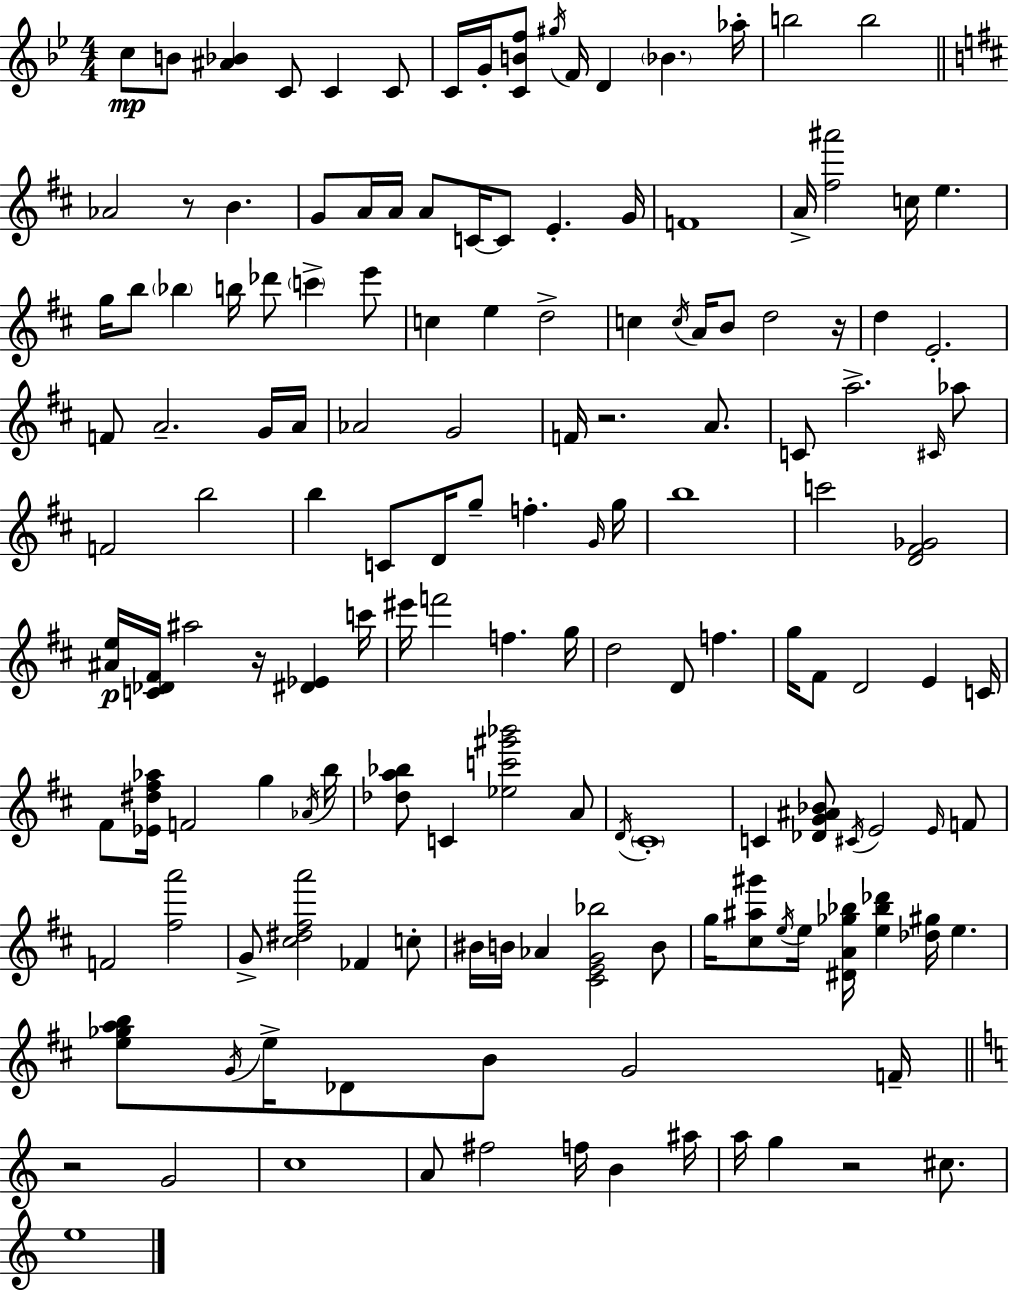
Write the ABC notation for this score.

X:1
T:
M:4/4
L:1/8
K:Bb
!mp!c =B [^A_B]2 C C2 C | C/2 .G/2 [C=Bf] {/^g/2} F/2 D2 _B3 ._a/2 | =b4 =b4 ||
K:Bm
_A4 z B3 | G A/2 A/2 A =C/2- =C .E3 G/2 | =F8 | !accent!A/2 [f^a']4 =c/2 e3 |
g/2 b _b2 =b/2 _d' !accent!=c'2 e' | =c2 e2 !accent!d4 | =c2 {/=c/2} A/2 B d4 z/2 | d2 .E6 |
=F !tenuto!A6 G/2 A/2 | _A4 G4 | =F/2 z6 A3/2 | =C !accent!a6 {^C/2} _a |
=F4 b4 | b2 =C D/2 !tenuto!g .=f3 {G/2} g/2 | b8 | =c'4 [DF_G]4 |
!p![^Ae]/2 [=C_DF]/2 ^a4 z/2 [^D_E]2 =c'/2 | ^e'/2 =f'4 =f3 g/2 | d4 D =f3 | g/2 F D4 E2 =C/2 |
F [_E^df_a]/2 =F4 g2 {/_A/2} b/2 | [_da_b] =C2 [_e=c'^g'_b']4 A | {/D/2} .C8 | =C2 [_DG^A_B] {/^C/2} E4 {E/2} =F |
=F4 [^fa']4 | !accent!G [c^dfa']4 _F2 .=c | ^B/2 =B/2 _A2 [CEG_b]4 =B | g/2 [c^a^g'] {/e/2} e/2 [^D=A_g_b]/2 [e_b_d']2 [_d^g]/2 e3 |
[e_gab] {/=G/2} !accent!e/2 _D B =G4 !tenuto!=F/2 ||
K:C
z4 G4 | c8 | A ^f4 =f/2 B2 ^a/2 | a/2 g2 z4 ^c3/2 |
e8 |]